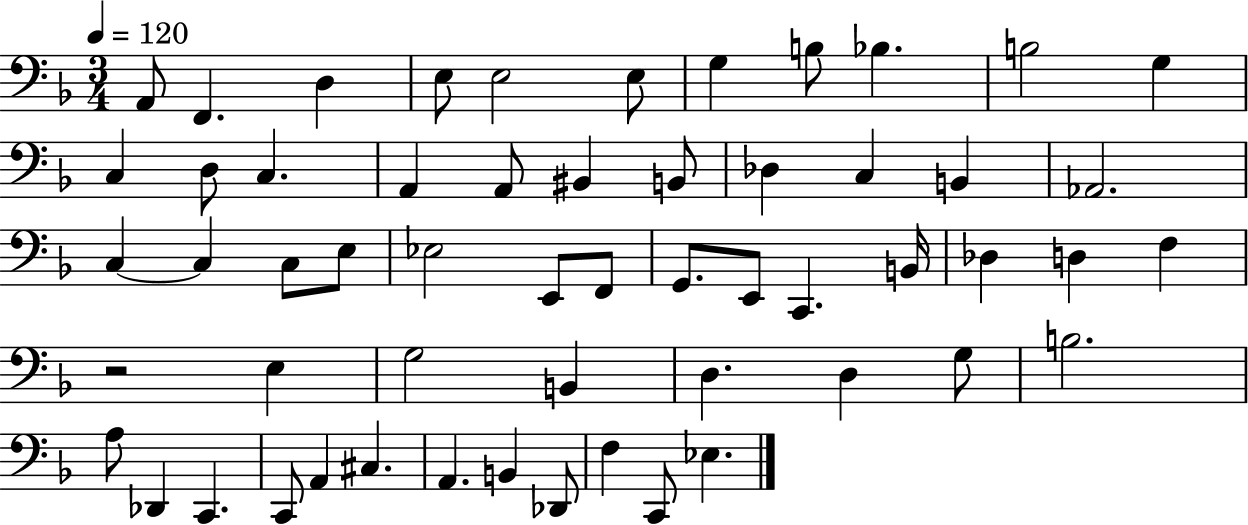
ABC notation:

X:1
T:
M:3/4
L:1/8
Q:1/4=120
K:F clef=bass
A,, F,,3 D,2 | E, E,4 E, | G,2 =B, _B,3 | =B,4 G,2 |
C,2 D, C,3 | A,,2 A,, ^B,,2 =B,, | _D,2 C,2 =B,,2 | _A,,6 |
C,2- C,2 C, E, | _E,4 =E,, F,, | G,,3/2 E,, C,,3 =B,,/2 | _D,2 =D,2 F,2 |
z4 E,2 | G,4 =B,,2 | D,3 D,2 G, | =B,6 |
A, _D,,2 C,,3 | C,, A,,2 ^C,3 | A,,3 =B,,2 _D,, | F,2 C,, _E,3 |]